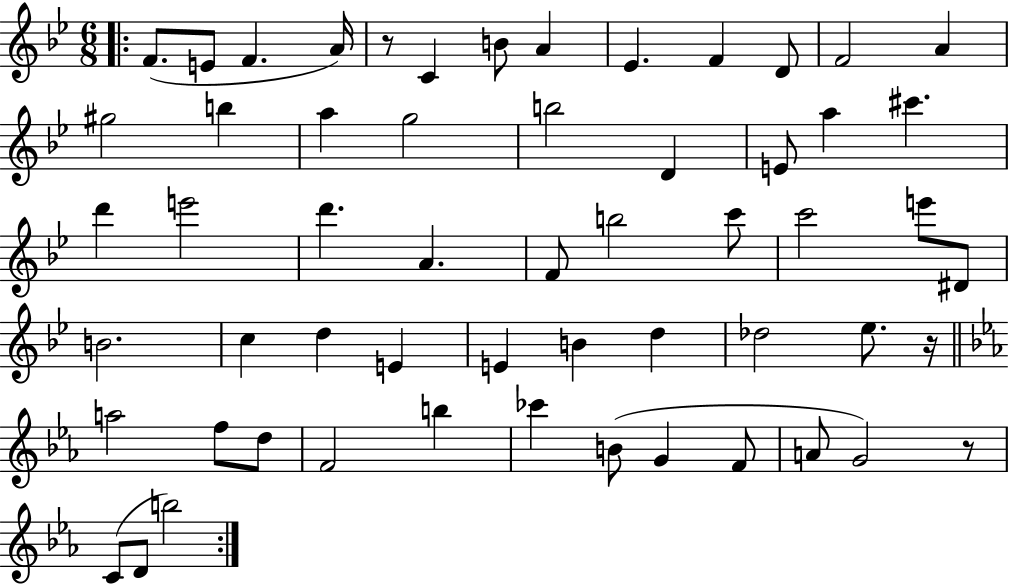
{
  \clef treble
  \numericTimeSignature
  \time 6/8
  \key bes \major
  \repeat volta 2 { \bar ".|:" f'8.( e'8 f'4. a'16) | r8 c'4 b'8 a'4 | ees'4. f'4 d'8 | f'2 a'4 | \break gis''2 b''4 | a''4 g''2 | b''2 d'4 | e'8 a''4 cis'''4. | \break d'''4 e'''2 | d'''4. a'4. | f'8 b''2 c'''8 | c'''2 e'''8 dis'8 | \break b'2. | c''4 d''4 e'4 | e'4 b'4 d''4 | des''2 ees''8. r16 | \break \bar "||" \break \key ees \major a''2 f''8 d''8 | f'2 b''4 | ces'''4 b'8( g'4 f'8 | a'8 g'2) r8 | \break c'8( d'8 b''2) | }
}